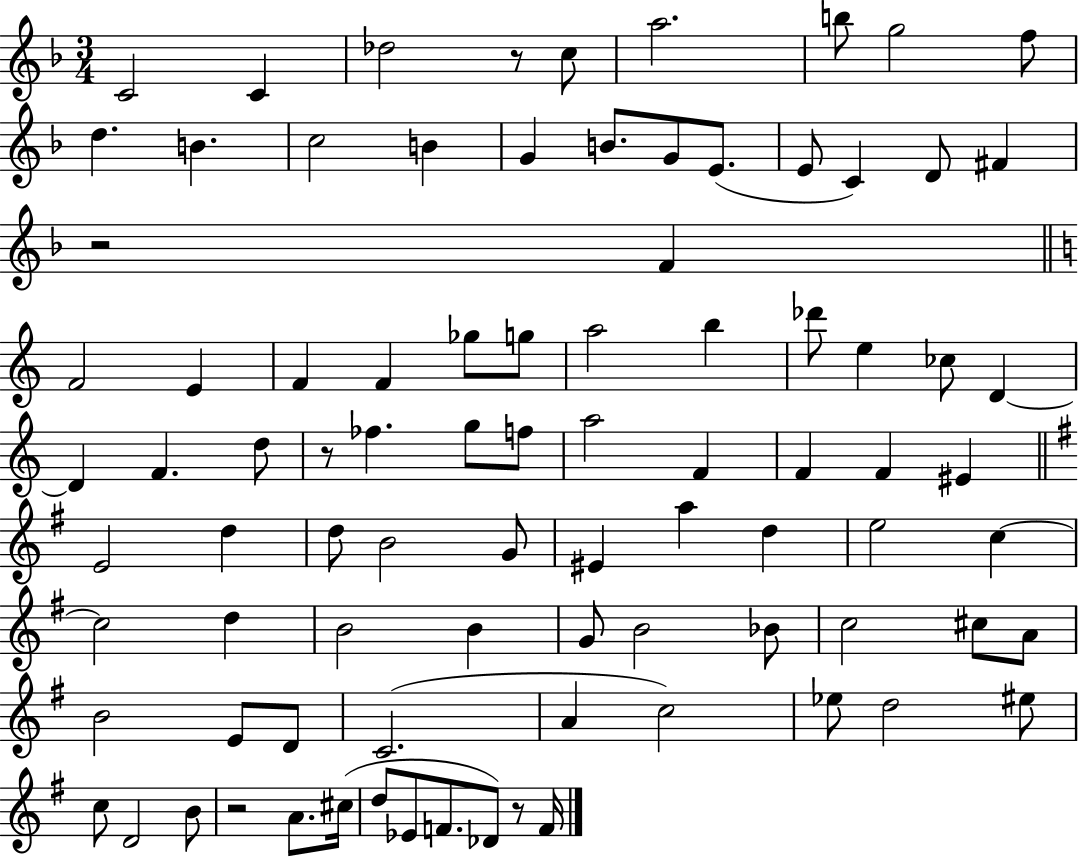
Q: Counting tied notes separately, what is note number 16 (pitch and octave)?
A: E4